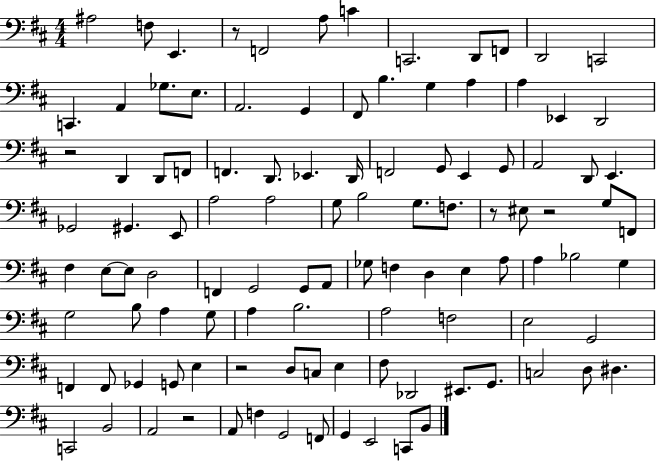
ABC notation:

X:1
T:
M:4/4
L:1/8
K:D clef=bass
^A,4 =F, E,,3 | z =F,,4 A, =C2 | =C,,6 D,, =F,, | D,,4 =C,,4 |
=C,,3 A,,2 _G,3/2 E,3/2 | A,,6 G,,2 | F,, B,3 G,2 A,2 | A,2 _E,,2 D,,4 |
z4 D,,2 D,, =F,, | =F,,3 D,,3/2 _E,,3 D,,/2 | =F,,4 G,, E,,2 G,, | A,,4 D,, E,,3 |
_G,,4 ^G,,3 E,, | A,4 A,4 | G, B,4 G,3/2 =F,3/2 | z ^E, z4 G, =F,, |
F,2 E,- E, D,4 | =F,,2 G,,4 G,, A,, | _G, =F,2 D,2 E,2 A, | A,2 _B,4 G,2 |
G,4 B, A,2 G, | A,2 B,6 | A,4 =F,4 | E,4 G,,4 |
=F,,2 =F,, _G,,2 =G,, E,2 | z4 D, =C, E,2 | F, _D,,4 ^E,,3/2 G,,3/2 | =C,4 D, ^D,3 |
=C,,4 B,,4 | A,,4 z4 | A,, =F,2 G,,4 =F,, | G,,2 E,,4 =C,, B,, |]